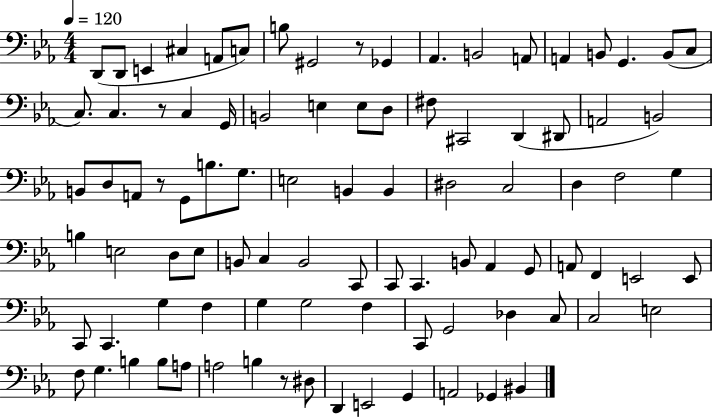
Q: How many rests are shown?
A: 4